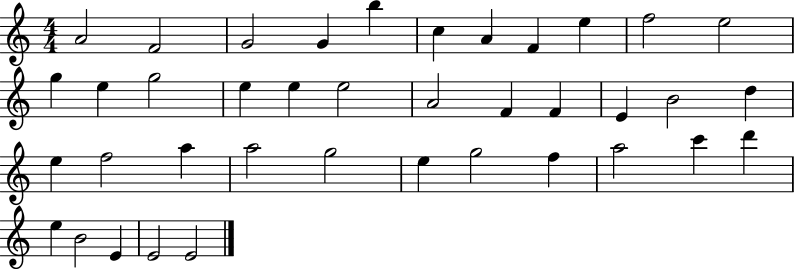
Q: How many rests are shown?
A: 0